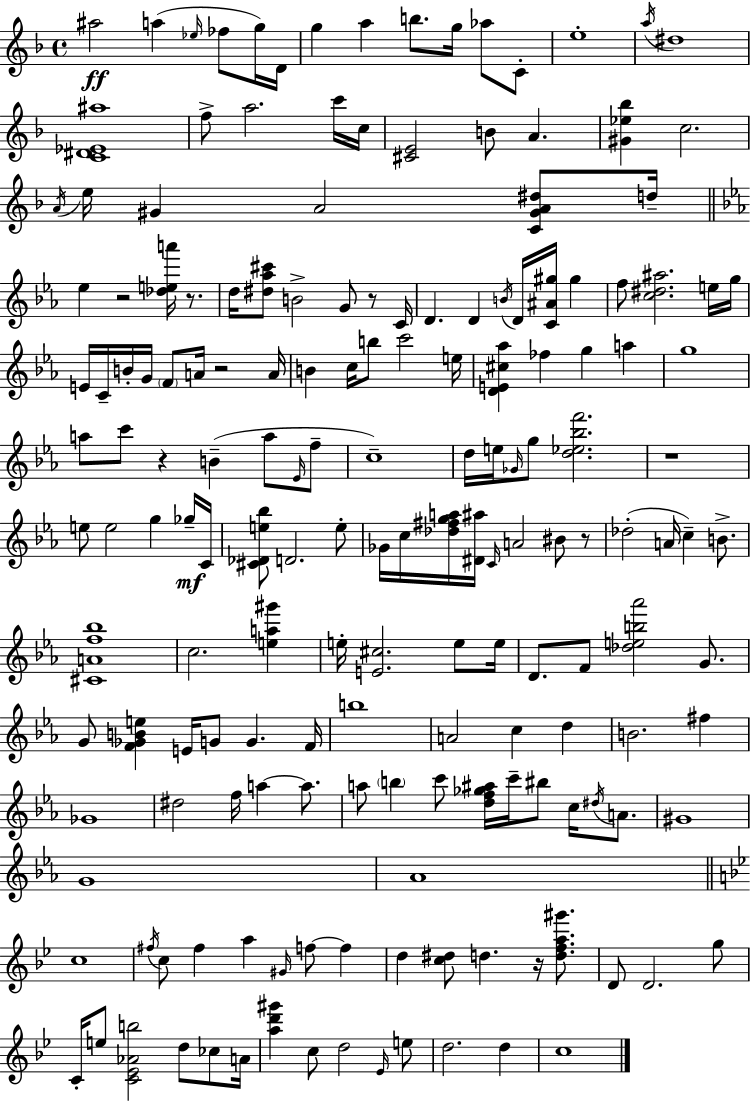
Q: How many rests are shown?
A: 8